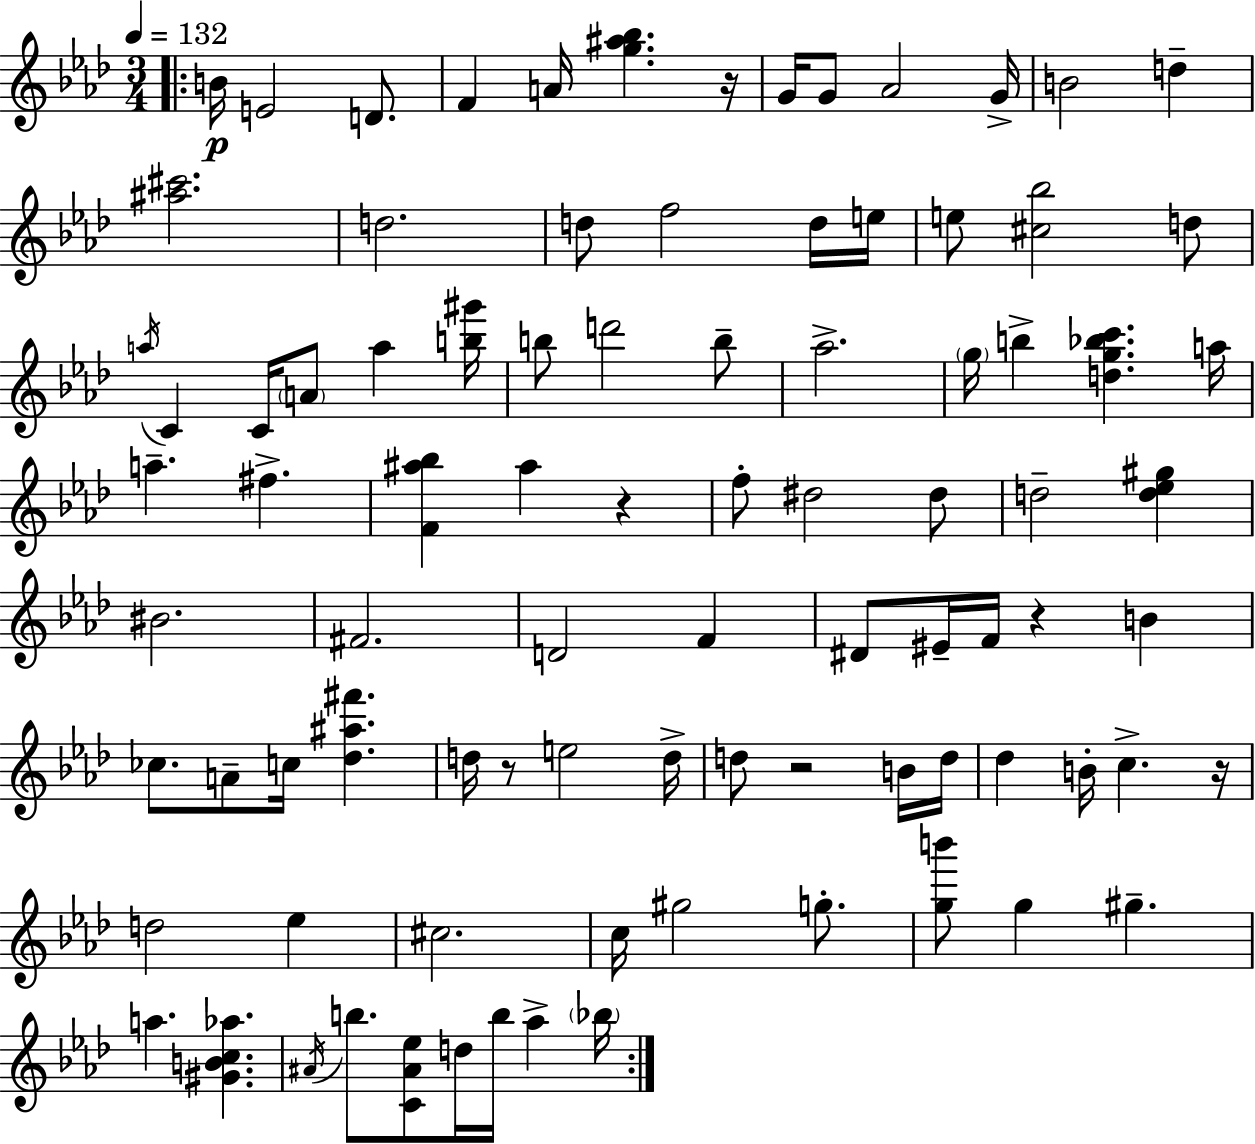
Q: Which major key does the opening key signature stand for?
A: Ab major